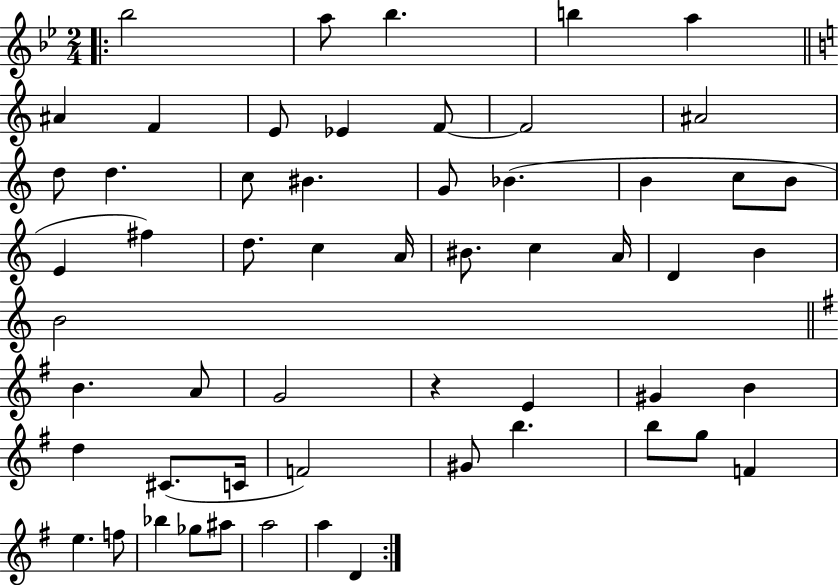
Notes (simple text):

Bb5/h A5/e Bb5/q. B5/q A5/q A#4/q F4/q E4/e Eb4/q F4/e F4/h A#4/h D5/e D5/q. C5/e B#4/q. G4/e Bb4/q. B4/q C5/e B4/e E4/q F#5/q D5/e. C5/q A4/s B#4/e. C5/q A4/s D4/q B4/q B4/h B4/q. A4/e G4/h R/q E4/q G#4/q B4/q D5/q C#4/e. C4/s F4/h G#4/e B5/q. B5/e G5/e F4/q E5/q. F5/e Bb5/q Gb5/e A#5/e A5/h A5/q D4/q